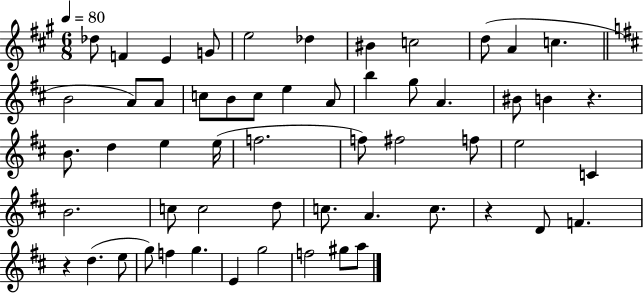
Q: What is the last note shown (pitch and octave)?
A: A5